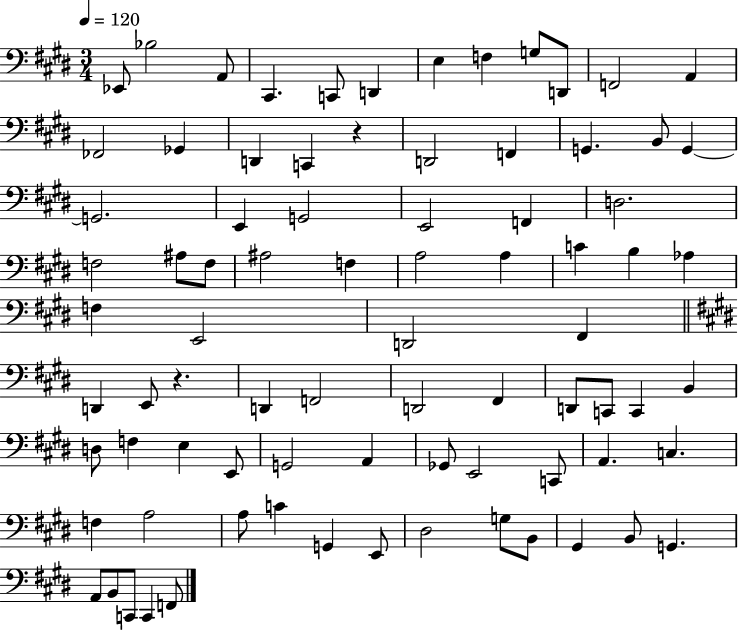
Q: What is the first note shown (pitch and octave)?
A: Eb2